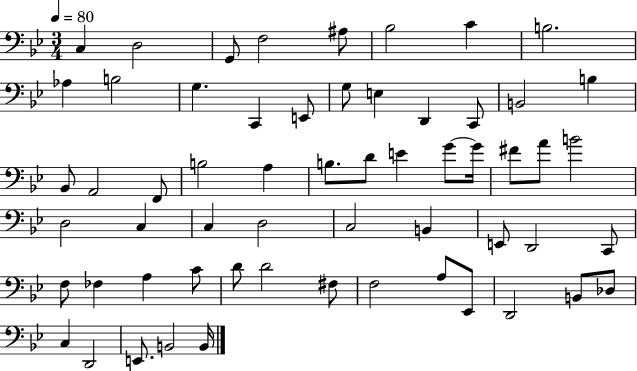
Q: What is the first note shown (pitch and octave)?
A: C3